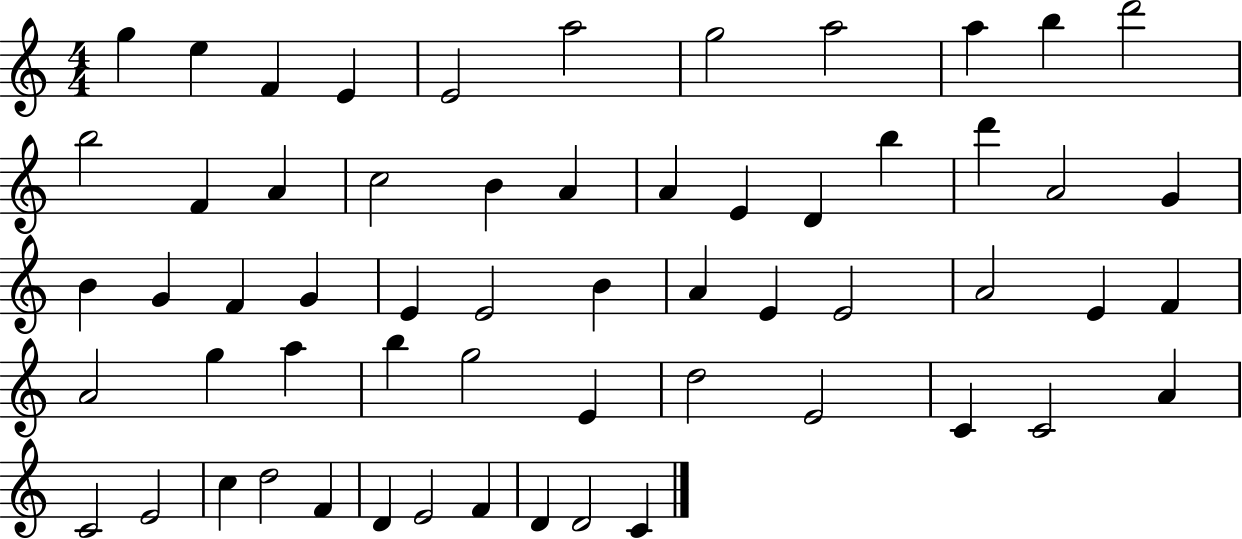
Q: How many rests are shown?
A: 0